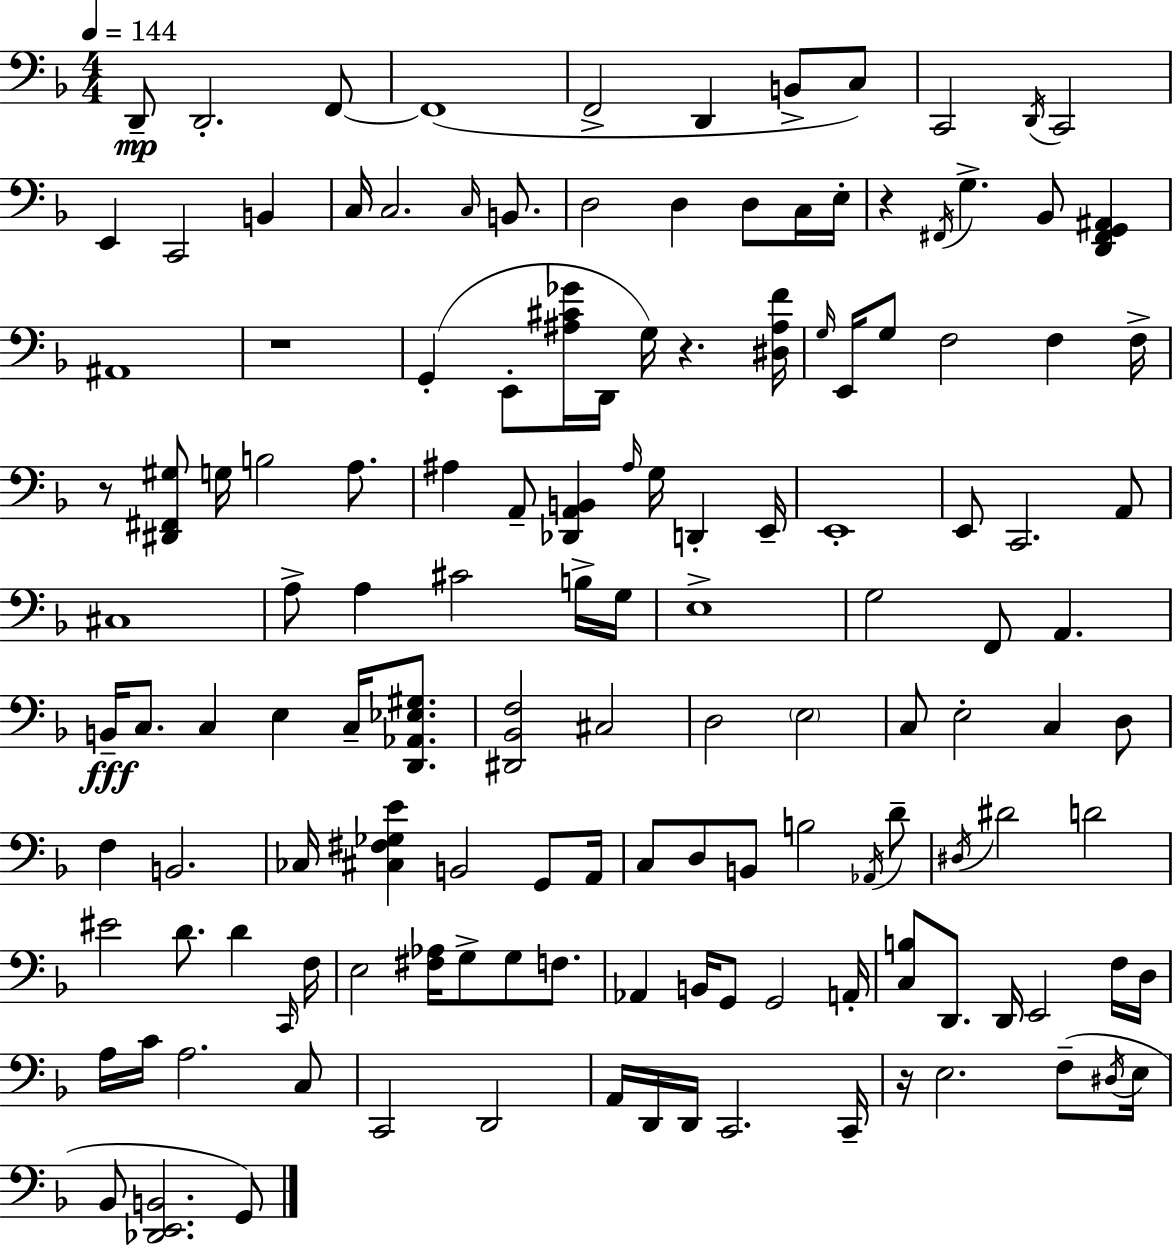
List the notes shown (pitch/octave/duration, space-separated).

D2/e D2/h. F2/e F2/w F2/h D2/q B2/e C3/e C2/h {D2/s} C2/h E2/q C2/h B2/q C3/s C3/h. {C3/s} B2/e. D3/h D3/q D3/e C3/s E3/s R/q {F#2/s} G3/q. Bb2/e [D2,F#2,G2,A#2]/q A#2/w R/w G2/q E2/e [A#3,C#4,Gb4]/s D2/s G3/s R/q. [D#3,A#3,F4]/s {G3/s} E2/s G3/e F3/h F3/q F3/s R/e [D#2,F#2,G#3]/e G3/s B3/h A3/e. A#3/q A2/e [Db2,A2,B2]/q {A#3/s} G3/s D2/q E2/s E2/w E2/e C2/h. A2/e C#3/w A3/e A3/q C#4/h B3/s G3/s E3/w G3/h F2/e A2/q. B2/s C3/e. C3/q E3/q C3/s [D2,Ab2,Eb3,G#3]/e. [D#2,Bb2,F3]/h C#3/h D3/h E3/h C3/e E3/h C3/q D3/e F3/q B2/h. Cb3/s [C#3,F#3,Gb3,E4]/q B2/h G2/e A2/s C3/e D3/e B2/e B3/h {Ab2/s} D4/e {D#3/s} D#4/h D4/h E#4/h D4/e. D4/q {C2/s} F3/s E3/h [F#3,Ab3]/s G3/e G3/e F3/e. Ab2/q B2/s G2/e G2/h A2/s [C3,B3]/e D2/e. D2/s E2/h F3/s D3/s A3/s C4/s A3/h. C3/e C2/h D2/h A2/s D2/s D2/s C2/h. C2/s R/s E3/h. F3/e {D#3/s} E3/s Bb2/e [Db2,E2,B2]/h. G2/e